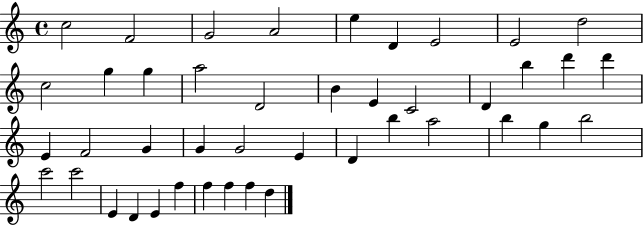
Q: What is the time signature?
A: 4/4